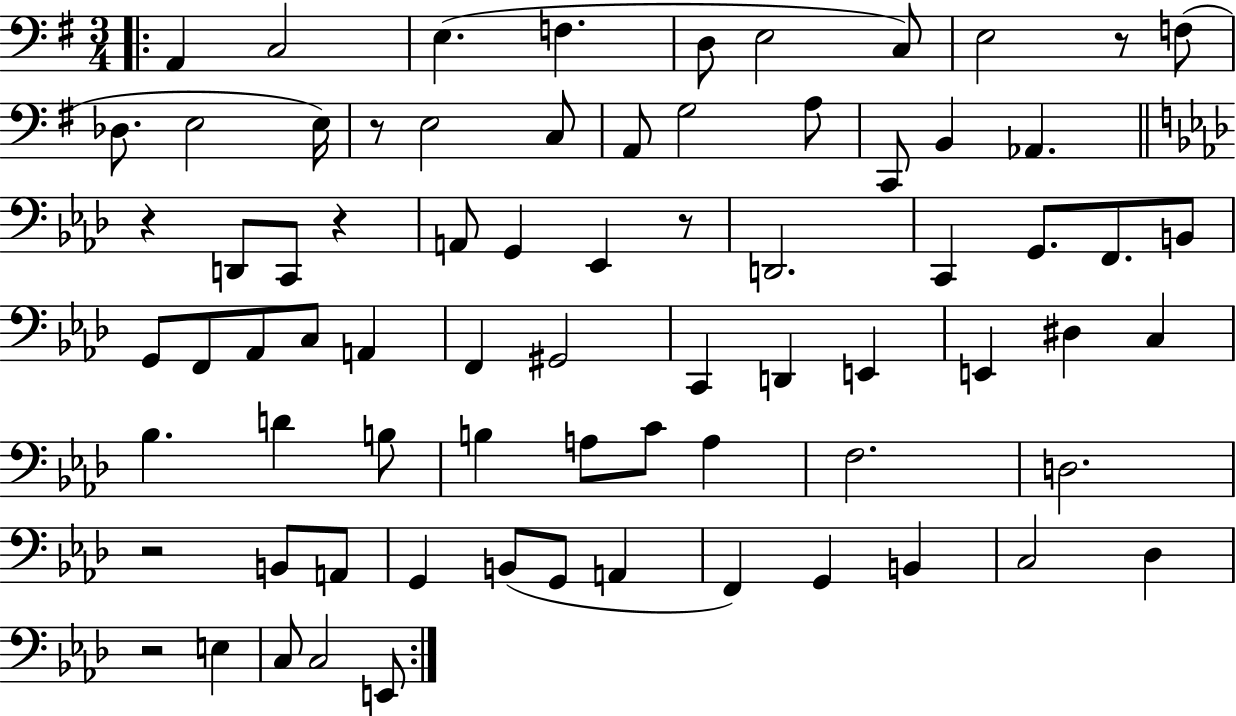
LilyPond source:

{
  \clef bass
  \numericTimeSignature
  \time 3/4
  \key g \major
  \repeat volta 2 { \bar ".|:" a,4 c2 | e4.( f4. | d8 e2 c8) | e2 r8 f8( | \break des8. e2 e16) | r8 e2 c8 | a,8 g2 a8 | c,8 b,4 aes,4. | \break \bar "||" \break \key aes \major r4 d,8 c,8 r4 | a,8 g,4 ees,4 r8 | d,2. | c,4 g,8. f,8. b,8 | \break g,8 f,8 aes,8 c8 a,4 | f,4 gis,2 | c,4 d,4 e,4 | e,4 dis4 c4 | \break bes4. d'4 b8 | b4 a8 c'8 a4 | f2. | d2. | \break r2 b,8 a,8 | g,4 b,8( g,8 a,4 | f,4) g,4 b,4 | c2 des4 | \break r2 e4 | c8 c2 e,8 | }
}